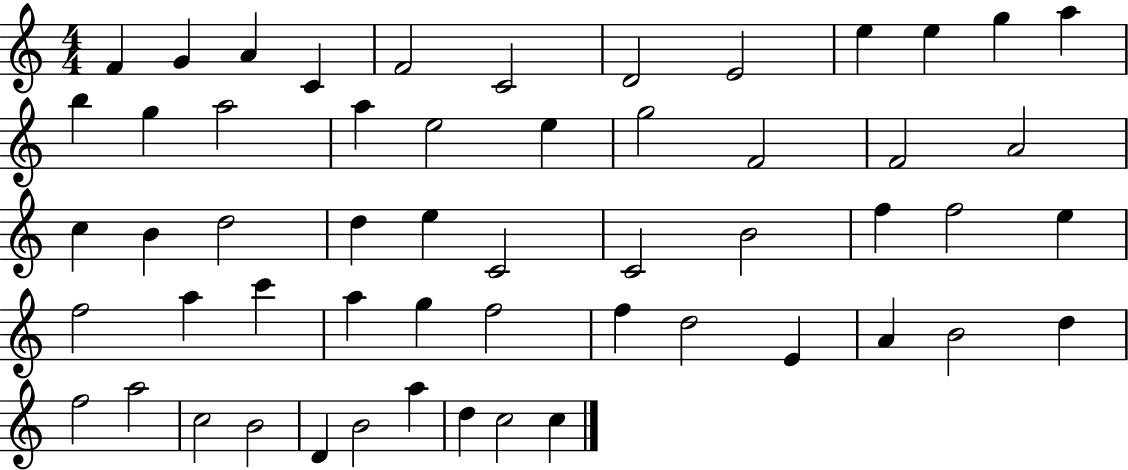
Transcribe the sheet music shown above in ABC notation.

X:1
T:
M:4/4
L:1/8
K:C
F2 G2 A2 C2 | F4 C4 | D4 E4 | e2 e2 g2 a2 |
b2 g2 a4 | a2 e4 e2 | g4 F4 | F4 A4 |
c2 B2 d4 | d2 e2 C4 | C4 B4 | f2 f4 e2 |
f4 a2 c'2 | a2 g2 f4 | f2 d4 E2 | A2 B4 d2 |
f4 a4 | c4 B4 | D2 B4 a2 | d2 c4 c2 |]